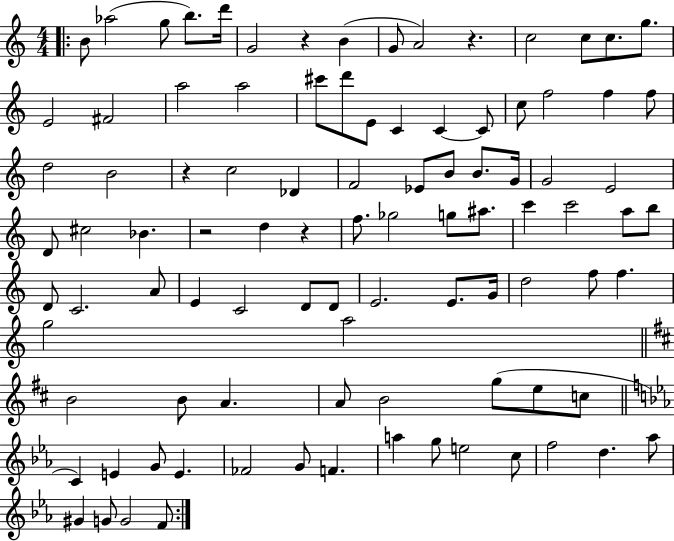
{
  \clef treble
  \numericTimeSignature
  \time 4/4
  \key c \major
  \repeat volta 2 { \bar ".|:" b'8 aes''2( g''8 b''8.) d'''16 | g'2 r4 b'4( | g'8 a'2) r4. | c''2 c''8 c''8. g''8. | \break e'2 fis'2 | a''2 a''2 | cis'''8 d'''8 e'8 c'4 c'4~ c'8 | c''8 f''2 f''4 f''8 | \break d''2 b'2 | r4 c''2 des'4 | f'2 ees'8 b'8 b'8. g'16 | g'2 e'2 | \break d'8 cis''2 bes'4. | r2 d''4 r4 | f''8. ges''2 g''8 ais''8. | c'''4 c'''2 a''8 b''8 | \break d'8 c'2. a'8 | e'4 c'2 d'8 d'8 | e'2. e'8. g'16 | d''2 f''8 f''4. | \break g''2 a''2 | \bar "||" \break \key b \minor b'2 b'8 a'4. | a'8 b'2 g''8( e''8 c''8 | \bar "||" \break \key ees \major c'4) e'4 g'8 e'4. | fes'2 g'8 f'4. | a''4 g''8 e''2 c''8 | f''2 d''4. aes''8 | \break gis'4 g'8 g'2 f'8 | }
}